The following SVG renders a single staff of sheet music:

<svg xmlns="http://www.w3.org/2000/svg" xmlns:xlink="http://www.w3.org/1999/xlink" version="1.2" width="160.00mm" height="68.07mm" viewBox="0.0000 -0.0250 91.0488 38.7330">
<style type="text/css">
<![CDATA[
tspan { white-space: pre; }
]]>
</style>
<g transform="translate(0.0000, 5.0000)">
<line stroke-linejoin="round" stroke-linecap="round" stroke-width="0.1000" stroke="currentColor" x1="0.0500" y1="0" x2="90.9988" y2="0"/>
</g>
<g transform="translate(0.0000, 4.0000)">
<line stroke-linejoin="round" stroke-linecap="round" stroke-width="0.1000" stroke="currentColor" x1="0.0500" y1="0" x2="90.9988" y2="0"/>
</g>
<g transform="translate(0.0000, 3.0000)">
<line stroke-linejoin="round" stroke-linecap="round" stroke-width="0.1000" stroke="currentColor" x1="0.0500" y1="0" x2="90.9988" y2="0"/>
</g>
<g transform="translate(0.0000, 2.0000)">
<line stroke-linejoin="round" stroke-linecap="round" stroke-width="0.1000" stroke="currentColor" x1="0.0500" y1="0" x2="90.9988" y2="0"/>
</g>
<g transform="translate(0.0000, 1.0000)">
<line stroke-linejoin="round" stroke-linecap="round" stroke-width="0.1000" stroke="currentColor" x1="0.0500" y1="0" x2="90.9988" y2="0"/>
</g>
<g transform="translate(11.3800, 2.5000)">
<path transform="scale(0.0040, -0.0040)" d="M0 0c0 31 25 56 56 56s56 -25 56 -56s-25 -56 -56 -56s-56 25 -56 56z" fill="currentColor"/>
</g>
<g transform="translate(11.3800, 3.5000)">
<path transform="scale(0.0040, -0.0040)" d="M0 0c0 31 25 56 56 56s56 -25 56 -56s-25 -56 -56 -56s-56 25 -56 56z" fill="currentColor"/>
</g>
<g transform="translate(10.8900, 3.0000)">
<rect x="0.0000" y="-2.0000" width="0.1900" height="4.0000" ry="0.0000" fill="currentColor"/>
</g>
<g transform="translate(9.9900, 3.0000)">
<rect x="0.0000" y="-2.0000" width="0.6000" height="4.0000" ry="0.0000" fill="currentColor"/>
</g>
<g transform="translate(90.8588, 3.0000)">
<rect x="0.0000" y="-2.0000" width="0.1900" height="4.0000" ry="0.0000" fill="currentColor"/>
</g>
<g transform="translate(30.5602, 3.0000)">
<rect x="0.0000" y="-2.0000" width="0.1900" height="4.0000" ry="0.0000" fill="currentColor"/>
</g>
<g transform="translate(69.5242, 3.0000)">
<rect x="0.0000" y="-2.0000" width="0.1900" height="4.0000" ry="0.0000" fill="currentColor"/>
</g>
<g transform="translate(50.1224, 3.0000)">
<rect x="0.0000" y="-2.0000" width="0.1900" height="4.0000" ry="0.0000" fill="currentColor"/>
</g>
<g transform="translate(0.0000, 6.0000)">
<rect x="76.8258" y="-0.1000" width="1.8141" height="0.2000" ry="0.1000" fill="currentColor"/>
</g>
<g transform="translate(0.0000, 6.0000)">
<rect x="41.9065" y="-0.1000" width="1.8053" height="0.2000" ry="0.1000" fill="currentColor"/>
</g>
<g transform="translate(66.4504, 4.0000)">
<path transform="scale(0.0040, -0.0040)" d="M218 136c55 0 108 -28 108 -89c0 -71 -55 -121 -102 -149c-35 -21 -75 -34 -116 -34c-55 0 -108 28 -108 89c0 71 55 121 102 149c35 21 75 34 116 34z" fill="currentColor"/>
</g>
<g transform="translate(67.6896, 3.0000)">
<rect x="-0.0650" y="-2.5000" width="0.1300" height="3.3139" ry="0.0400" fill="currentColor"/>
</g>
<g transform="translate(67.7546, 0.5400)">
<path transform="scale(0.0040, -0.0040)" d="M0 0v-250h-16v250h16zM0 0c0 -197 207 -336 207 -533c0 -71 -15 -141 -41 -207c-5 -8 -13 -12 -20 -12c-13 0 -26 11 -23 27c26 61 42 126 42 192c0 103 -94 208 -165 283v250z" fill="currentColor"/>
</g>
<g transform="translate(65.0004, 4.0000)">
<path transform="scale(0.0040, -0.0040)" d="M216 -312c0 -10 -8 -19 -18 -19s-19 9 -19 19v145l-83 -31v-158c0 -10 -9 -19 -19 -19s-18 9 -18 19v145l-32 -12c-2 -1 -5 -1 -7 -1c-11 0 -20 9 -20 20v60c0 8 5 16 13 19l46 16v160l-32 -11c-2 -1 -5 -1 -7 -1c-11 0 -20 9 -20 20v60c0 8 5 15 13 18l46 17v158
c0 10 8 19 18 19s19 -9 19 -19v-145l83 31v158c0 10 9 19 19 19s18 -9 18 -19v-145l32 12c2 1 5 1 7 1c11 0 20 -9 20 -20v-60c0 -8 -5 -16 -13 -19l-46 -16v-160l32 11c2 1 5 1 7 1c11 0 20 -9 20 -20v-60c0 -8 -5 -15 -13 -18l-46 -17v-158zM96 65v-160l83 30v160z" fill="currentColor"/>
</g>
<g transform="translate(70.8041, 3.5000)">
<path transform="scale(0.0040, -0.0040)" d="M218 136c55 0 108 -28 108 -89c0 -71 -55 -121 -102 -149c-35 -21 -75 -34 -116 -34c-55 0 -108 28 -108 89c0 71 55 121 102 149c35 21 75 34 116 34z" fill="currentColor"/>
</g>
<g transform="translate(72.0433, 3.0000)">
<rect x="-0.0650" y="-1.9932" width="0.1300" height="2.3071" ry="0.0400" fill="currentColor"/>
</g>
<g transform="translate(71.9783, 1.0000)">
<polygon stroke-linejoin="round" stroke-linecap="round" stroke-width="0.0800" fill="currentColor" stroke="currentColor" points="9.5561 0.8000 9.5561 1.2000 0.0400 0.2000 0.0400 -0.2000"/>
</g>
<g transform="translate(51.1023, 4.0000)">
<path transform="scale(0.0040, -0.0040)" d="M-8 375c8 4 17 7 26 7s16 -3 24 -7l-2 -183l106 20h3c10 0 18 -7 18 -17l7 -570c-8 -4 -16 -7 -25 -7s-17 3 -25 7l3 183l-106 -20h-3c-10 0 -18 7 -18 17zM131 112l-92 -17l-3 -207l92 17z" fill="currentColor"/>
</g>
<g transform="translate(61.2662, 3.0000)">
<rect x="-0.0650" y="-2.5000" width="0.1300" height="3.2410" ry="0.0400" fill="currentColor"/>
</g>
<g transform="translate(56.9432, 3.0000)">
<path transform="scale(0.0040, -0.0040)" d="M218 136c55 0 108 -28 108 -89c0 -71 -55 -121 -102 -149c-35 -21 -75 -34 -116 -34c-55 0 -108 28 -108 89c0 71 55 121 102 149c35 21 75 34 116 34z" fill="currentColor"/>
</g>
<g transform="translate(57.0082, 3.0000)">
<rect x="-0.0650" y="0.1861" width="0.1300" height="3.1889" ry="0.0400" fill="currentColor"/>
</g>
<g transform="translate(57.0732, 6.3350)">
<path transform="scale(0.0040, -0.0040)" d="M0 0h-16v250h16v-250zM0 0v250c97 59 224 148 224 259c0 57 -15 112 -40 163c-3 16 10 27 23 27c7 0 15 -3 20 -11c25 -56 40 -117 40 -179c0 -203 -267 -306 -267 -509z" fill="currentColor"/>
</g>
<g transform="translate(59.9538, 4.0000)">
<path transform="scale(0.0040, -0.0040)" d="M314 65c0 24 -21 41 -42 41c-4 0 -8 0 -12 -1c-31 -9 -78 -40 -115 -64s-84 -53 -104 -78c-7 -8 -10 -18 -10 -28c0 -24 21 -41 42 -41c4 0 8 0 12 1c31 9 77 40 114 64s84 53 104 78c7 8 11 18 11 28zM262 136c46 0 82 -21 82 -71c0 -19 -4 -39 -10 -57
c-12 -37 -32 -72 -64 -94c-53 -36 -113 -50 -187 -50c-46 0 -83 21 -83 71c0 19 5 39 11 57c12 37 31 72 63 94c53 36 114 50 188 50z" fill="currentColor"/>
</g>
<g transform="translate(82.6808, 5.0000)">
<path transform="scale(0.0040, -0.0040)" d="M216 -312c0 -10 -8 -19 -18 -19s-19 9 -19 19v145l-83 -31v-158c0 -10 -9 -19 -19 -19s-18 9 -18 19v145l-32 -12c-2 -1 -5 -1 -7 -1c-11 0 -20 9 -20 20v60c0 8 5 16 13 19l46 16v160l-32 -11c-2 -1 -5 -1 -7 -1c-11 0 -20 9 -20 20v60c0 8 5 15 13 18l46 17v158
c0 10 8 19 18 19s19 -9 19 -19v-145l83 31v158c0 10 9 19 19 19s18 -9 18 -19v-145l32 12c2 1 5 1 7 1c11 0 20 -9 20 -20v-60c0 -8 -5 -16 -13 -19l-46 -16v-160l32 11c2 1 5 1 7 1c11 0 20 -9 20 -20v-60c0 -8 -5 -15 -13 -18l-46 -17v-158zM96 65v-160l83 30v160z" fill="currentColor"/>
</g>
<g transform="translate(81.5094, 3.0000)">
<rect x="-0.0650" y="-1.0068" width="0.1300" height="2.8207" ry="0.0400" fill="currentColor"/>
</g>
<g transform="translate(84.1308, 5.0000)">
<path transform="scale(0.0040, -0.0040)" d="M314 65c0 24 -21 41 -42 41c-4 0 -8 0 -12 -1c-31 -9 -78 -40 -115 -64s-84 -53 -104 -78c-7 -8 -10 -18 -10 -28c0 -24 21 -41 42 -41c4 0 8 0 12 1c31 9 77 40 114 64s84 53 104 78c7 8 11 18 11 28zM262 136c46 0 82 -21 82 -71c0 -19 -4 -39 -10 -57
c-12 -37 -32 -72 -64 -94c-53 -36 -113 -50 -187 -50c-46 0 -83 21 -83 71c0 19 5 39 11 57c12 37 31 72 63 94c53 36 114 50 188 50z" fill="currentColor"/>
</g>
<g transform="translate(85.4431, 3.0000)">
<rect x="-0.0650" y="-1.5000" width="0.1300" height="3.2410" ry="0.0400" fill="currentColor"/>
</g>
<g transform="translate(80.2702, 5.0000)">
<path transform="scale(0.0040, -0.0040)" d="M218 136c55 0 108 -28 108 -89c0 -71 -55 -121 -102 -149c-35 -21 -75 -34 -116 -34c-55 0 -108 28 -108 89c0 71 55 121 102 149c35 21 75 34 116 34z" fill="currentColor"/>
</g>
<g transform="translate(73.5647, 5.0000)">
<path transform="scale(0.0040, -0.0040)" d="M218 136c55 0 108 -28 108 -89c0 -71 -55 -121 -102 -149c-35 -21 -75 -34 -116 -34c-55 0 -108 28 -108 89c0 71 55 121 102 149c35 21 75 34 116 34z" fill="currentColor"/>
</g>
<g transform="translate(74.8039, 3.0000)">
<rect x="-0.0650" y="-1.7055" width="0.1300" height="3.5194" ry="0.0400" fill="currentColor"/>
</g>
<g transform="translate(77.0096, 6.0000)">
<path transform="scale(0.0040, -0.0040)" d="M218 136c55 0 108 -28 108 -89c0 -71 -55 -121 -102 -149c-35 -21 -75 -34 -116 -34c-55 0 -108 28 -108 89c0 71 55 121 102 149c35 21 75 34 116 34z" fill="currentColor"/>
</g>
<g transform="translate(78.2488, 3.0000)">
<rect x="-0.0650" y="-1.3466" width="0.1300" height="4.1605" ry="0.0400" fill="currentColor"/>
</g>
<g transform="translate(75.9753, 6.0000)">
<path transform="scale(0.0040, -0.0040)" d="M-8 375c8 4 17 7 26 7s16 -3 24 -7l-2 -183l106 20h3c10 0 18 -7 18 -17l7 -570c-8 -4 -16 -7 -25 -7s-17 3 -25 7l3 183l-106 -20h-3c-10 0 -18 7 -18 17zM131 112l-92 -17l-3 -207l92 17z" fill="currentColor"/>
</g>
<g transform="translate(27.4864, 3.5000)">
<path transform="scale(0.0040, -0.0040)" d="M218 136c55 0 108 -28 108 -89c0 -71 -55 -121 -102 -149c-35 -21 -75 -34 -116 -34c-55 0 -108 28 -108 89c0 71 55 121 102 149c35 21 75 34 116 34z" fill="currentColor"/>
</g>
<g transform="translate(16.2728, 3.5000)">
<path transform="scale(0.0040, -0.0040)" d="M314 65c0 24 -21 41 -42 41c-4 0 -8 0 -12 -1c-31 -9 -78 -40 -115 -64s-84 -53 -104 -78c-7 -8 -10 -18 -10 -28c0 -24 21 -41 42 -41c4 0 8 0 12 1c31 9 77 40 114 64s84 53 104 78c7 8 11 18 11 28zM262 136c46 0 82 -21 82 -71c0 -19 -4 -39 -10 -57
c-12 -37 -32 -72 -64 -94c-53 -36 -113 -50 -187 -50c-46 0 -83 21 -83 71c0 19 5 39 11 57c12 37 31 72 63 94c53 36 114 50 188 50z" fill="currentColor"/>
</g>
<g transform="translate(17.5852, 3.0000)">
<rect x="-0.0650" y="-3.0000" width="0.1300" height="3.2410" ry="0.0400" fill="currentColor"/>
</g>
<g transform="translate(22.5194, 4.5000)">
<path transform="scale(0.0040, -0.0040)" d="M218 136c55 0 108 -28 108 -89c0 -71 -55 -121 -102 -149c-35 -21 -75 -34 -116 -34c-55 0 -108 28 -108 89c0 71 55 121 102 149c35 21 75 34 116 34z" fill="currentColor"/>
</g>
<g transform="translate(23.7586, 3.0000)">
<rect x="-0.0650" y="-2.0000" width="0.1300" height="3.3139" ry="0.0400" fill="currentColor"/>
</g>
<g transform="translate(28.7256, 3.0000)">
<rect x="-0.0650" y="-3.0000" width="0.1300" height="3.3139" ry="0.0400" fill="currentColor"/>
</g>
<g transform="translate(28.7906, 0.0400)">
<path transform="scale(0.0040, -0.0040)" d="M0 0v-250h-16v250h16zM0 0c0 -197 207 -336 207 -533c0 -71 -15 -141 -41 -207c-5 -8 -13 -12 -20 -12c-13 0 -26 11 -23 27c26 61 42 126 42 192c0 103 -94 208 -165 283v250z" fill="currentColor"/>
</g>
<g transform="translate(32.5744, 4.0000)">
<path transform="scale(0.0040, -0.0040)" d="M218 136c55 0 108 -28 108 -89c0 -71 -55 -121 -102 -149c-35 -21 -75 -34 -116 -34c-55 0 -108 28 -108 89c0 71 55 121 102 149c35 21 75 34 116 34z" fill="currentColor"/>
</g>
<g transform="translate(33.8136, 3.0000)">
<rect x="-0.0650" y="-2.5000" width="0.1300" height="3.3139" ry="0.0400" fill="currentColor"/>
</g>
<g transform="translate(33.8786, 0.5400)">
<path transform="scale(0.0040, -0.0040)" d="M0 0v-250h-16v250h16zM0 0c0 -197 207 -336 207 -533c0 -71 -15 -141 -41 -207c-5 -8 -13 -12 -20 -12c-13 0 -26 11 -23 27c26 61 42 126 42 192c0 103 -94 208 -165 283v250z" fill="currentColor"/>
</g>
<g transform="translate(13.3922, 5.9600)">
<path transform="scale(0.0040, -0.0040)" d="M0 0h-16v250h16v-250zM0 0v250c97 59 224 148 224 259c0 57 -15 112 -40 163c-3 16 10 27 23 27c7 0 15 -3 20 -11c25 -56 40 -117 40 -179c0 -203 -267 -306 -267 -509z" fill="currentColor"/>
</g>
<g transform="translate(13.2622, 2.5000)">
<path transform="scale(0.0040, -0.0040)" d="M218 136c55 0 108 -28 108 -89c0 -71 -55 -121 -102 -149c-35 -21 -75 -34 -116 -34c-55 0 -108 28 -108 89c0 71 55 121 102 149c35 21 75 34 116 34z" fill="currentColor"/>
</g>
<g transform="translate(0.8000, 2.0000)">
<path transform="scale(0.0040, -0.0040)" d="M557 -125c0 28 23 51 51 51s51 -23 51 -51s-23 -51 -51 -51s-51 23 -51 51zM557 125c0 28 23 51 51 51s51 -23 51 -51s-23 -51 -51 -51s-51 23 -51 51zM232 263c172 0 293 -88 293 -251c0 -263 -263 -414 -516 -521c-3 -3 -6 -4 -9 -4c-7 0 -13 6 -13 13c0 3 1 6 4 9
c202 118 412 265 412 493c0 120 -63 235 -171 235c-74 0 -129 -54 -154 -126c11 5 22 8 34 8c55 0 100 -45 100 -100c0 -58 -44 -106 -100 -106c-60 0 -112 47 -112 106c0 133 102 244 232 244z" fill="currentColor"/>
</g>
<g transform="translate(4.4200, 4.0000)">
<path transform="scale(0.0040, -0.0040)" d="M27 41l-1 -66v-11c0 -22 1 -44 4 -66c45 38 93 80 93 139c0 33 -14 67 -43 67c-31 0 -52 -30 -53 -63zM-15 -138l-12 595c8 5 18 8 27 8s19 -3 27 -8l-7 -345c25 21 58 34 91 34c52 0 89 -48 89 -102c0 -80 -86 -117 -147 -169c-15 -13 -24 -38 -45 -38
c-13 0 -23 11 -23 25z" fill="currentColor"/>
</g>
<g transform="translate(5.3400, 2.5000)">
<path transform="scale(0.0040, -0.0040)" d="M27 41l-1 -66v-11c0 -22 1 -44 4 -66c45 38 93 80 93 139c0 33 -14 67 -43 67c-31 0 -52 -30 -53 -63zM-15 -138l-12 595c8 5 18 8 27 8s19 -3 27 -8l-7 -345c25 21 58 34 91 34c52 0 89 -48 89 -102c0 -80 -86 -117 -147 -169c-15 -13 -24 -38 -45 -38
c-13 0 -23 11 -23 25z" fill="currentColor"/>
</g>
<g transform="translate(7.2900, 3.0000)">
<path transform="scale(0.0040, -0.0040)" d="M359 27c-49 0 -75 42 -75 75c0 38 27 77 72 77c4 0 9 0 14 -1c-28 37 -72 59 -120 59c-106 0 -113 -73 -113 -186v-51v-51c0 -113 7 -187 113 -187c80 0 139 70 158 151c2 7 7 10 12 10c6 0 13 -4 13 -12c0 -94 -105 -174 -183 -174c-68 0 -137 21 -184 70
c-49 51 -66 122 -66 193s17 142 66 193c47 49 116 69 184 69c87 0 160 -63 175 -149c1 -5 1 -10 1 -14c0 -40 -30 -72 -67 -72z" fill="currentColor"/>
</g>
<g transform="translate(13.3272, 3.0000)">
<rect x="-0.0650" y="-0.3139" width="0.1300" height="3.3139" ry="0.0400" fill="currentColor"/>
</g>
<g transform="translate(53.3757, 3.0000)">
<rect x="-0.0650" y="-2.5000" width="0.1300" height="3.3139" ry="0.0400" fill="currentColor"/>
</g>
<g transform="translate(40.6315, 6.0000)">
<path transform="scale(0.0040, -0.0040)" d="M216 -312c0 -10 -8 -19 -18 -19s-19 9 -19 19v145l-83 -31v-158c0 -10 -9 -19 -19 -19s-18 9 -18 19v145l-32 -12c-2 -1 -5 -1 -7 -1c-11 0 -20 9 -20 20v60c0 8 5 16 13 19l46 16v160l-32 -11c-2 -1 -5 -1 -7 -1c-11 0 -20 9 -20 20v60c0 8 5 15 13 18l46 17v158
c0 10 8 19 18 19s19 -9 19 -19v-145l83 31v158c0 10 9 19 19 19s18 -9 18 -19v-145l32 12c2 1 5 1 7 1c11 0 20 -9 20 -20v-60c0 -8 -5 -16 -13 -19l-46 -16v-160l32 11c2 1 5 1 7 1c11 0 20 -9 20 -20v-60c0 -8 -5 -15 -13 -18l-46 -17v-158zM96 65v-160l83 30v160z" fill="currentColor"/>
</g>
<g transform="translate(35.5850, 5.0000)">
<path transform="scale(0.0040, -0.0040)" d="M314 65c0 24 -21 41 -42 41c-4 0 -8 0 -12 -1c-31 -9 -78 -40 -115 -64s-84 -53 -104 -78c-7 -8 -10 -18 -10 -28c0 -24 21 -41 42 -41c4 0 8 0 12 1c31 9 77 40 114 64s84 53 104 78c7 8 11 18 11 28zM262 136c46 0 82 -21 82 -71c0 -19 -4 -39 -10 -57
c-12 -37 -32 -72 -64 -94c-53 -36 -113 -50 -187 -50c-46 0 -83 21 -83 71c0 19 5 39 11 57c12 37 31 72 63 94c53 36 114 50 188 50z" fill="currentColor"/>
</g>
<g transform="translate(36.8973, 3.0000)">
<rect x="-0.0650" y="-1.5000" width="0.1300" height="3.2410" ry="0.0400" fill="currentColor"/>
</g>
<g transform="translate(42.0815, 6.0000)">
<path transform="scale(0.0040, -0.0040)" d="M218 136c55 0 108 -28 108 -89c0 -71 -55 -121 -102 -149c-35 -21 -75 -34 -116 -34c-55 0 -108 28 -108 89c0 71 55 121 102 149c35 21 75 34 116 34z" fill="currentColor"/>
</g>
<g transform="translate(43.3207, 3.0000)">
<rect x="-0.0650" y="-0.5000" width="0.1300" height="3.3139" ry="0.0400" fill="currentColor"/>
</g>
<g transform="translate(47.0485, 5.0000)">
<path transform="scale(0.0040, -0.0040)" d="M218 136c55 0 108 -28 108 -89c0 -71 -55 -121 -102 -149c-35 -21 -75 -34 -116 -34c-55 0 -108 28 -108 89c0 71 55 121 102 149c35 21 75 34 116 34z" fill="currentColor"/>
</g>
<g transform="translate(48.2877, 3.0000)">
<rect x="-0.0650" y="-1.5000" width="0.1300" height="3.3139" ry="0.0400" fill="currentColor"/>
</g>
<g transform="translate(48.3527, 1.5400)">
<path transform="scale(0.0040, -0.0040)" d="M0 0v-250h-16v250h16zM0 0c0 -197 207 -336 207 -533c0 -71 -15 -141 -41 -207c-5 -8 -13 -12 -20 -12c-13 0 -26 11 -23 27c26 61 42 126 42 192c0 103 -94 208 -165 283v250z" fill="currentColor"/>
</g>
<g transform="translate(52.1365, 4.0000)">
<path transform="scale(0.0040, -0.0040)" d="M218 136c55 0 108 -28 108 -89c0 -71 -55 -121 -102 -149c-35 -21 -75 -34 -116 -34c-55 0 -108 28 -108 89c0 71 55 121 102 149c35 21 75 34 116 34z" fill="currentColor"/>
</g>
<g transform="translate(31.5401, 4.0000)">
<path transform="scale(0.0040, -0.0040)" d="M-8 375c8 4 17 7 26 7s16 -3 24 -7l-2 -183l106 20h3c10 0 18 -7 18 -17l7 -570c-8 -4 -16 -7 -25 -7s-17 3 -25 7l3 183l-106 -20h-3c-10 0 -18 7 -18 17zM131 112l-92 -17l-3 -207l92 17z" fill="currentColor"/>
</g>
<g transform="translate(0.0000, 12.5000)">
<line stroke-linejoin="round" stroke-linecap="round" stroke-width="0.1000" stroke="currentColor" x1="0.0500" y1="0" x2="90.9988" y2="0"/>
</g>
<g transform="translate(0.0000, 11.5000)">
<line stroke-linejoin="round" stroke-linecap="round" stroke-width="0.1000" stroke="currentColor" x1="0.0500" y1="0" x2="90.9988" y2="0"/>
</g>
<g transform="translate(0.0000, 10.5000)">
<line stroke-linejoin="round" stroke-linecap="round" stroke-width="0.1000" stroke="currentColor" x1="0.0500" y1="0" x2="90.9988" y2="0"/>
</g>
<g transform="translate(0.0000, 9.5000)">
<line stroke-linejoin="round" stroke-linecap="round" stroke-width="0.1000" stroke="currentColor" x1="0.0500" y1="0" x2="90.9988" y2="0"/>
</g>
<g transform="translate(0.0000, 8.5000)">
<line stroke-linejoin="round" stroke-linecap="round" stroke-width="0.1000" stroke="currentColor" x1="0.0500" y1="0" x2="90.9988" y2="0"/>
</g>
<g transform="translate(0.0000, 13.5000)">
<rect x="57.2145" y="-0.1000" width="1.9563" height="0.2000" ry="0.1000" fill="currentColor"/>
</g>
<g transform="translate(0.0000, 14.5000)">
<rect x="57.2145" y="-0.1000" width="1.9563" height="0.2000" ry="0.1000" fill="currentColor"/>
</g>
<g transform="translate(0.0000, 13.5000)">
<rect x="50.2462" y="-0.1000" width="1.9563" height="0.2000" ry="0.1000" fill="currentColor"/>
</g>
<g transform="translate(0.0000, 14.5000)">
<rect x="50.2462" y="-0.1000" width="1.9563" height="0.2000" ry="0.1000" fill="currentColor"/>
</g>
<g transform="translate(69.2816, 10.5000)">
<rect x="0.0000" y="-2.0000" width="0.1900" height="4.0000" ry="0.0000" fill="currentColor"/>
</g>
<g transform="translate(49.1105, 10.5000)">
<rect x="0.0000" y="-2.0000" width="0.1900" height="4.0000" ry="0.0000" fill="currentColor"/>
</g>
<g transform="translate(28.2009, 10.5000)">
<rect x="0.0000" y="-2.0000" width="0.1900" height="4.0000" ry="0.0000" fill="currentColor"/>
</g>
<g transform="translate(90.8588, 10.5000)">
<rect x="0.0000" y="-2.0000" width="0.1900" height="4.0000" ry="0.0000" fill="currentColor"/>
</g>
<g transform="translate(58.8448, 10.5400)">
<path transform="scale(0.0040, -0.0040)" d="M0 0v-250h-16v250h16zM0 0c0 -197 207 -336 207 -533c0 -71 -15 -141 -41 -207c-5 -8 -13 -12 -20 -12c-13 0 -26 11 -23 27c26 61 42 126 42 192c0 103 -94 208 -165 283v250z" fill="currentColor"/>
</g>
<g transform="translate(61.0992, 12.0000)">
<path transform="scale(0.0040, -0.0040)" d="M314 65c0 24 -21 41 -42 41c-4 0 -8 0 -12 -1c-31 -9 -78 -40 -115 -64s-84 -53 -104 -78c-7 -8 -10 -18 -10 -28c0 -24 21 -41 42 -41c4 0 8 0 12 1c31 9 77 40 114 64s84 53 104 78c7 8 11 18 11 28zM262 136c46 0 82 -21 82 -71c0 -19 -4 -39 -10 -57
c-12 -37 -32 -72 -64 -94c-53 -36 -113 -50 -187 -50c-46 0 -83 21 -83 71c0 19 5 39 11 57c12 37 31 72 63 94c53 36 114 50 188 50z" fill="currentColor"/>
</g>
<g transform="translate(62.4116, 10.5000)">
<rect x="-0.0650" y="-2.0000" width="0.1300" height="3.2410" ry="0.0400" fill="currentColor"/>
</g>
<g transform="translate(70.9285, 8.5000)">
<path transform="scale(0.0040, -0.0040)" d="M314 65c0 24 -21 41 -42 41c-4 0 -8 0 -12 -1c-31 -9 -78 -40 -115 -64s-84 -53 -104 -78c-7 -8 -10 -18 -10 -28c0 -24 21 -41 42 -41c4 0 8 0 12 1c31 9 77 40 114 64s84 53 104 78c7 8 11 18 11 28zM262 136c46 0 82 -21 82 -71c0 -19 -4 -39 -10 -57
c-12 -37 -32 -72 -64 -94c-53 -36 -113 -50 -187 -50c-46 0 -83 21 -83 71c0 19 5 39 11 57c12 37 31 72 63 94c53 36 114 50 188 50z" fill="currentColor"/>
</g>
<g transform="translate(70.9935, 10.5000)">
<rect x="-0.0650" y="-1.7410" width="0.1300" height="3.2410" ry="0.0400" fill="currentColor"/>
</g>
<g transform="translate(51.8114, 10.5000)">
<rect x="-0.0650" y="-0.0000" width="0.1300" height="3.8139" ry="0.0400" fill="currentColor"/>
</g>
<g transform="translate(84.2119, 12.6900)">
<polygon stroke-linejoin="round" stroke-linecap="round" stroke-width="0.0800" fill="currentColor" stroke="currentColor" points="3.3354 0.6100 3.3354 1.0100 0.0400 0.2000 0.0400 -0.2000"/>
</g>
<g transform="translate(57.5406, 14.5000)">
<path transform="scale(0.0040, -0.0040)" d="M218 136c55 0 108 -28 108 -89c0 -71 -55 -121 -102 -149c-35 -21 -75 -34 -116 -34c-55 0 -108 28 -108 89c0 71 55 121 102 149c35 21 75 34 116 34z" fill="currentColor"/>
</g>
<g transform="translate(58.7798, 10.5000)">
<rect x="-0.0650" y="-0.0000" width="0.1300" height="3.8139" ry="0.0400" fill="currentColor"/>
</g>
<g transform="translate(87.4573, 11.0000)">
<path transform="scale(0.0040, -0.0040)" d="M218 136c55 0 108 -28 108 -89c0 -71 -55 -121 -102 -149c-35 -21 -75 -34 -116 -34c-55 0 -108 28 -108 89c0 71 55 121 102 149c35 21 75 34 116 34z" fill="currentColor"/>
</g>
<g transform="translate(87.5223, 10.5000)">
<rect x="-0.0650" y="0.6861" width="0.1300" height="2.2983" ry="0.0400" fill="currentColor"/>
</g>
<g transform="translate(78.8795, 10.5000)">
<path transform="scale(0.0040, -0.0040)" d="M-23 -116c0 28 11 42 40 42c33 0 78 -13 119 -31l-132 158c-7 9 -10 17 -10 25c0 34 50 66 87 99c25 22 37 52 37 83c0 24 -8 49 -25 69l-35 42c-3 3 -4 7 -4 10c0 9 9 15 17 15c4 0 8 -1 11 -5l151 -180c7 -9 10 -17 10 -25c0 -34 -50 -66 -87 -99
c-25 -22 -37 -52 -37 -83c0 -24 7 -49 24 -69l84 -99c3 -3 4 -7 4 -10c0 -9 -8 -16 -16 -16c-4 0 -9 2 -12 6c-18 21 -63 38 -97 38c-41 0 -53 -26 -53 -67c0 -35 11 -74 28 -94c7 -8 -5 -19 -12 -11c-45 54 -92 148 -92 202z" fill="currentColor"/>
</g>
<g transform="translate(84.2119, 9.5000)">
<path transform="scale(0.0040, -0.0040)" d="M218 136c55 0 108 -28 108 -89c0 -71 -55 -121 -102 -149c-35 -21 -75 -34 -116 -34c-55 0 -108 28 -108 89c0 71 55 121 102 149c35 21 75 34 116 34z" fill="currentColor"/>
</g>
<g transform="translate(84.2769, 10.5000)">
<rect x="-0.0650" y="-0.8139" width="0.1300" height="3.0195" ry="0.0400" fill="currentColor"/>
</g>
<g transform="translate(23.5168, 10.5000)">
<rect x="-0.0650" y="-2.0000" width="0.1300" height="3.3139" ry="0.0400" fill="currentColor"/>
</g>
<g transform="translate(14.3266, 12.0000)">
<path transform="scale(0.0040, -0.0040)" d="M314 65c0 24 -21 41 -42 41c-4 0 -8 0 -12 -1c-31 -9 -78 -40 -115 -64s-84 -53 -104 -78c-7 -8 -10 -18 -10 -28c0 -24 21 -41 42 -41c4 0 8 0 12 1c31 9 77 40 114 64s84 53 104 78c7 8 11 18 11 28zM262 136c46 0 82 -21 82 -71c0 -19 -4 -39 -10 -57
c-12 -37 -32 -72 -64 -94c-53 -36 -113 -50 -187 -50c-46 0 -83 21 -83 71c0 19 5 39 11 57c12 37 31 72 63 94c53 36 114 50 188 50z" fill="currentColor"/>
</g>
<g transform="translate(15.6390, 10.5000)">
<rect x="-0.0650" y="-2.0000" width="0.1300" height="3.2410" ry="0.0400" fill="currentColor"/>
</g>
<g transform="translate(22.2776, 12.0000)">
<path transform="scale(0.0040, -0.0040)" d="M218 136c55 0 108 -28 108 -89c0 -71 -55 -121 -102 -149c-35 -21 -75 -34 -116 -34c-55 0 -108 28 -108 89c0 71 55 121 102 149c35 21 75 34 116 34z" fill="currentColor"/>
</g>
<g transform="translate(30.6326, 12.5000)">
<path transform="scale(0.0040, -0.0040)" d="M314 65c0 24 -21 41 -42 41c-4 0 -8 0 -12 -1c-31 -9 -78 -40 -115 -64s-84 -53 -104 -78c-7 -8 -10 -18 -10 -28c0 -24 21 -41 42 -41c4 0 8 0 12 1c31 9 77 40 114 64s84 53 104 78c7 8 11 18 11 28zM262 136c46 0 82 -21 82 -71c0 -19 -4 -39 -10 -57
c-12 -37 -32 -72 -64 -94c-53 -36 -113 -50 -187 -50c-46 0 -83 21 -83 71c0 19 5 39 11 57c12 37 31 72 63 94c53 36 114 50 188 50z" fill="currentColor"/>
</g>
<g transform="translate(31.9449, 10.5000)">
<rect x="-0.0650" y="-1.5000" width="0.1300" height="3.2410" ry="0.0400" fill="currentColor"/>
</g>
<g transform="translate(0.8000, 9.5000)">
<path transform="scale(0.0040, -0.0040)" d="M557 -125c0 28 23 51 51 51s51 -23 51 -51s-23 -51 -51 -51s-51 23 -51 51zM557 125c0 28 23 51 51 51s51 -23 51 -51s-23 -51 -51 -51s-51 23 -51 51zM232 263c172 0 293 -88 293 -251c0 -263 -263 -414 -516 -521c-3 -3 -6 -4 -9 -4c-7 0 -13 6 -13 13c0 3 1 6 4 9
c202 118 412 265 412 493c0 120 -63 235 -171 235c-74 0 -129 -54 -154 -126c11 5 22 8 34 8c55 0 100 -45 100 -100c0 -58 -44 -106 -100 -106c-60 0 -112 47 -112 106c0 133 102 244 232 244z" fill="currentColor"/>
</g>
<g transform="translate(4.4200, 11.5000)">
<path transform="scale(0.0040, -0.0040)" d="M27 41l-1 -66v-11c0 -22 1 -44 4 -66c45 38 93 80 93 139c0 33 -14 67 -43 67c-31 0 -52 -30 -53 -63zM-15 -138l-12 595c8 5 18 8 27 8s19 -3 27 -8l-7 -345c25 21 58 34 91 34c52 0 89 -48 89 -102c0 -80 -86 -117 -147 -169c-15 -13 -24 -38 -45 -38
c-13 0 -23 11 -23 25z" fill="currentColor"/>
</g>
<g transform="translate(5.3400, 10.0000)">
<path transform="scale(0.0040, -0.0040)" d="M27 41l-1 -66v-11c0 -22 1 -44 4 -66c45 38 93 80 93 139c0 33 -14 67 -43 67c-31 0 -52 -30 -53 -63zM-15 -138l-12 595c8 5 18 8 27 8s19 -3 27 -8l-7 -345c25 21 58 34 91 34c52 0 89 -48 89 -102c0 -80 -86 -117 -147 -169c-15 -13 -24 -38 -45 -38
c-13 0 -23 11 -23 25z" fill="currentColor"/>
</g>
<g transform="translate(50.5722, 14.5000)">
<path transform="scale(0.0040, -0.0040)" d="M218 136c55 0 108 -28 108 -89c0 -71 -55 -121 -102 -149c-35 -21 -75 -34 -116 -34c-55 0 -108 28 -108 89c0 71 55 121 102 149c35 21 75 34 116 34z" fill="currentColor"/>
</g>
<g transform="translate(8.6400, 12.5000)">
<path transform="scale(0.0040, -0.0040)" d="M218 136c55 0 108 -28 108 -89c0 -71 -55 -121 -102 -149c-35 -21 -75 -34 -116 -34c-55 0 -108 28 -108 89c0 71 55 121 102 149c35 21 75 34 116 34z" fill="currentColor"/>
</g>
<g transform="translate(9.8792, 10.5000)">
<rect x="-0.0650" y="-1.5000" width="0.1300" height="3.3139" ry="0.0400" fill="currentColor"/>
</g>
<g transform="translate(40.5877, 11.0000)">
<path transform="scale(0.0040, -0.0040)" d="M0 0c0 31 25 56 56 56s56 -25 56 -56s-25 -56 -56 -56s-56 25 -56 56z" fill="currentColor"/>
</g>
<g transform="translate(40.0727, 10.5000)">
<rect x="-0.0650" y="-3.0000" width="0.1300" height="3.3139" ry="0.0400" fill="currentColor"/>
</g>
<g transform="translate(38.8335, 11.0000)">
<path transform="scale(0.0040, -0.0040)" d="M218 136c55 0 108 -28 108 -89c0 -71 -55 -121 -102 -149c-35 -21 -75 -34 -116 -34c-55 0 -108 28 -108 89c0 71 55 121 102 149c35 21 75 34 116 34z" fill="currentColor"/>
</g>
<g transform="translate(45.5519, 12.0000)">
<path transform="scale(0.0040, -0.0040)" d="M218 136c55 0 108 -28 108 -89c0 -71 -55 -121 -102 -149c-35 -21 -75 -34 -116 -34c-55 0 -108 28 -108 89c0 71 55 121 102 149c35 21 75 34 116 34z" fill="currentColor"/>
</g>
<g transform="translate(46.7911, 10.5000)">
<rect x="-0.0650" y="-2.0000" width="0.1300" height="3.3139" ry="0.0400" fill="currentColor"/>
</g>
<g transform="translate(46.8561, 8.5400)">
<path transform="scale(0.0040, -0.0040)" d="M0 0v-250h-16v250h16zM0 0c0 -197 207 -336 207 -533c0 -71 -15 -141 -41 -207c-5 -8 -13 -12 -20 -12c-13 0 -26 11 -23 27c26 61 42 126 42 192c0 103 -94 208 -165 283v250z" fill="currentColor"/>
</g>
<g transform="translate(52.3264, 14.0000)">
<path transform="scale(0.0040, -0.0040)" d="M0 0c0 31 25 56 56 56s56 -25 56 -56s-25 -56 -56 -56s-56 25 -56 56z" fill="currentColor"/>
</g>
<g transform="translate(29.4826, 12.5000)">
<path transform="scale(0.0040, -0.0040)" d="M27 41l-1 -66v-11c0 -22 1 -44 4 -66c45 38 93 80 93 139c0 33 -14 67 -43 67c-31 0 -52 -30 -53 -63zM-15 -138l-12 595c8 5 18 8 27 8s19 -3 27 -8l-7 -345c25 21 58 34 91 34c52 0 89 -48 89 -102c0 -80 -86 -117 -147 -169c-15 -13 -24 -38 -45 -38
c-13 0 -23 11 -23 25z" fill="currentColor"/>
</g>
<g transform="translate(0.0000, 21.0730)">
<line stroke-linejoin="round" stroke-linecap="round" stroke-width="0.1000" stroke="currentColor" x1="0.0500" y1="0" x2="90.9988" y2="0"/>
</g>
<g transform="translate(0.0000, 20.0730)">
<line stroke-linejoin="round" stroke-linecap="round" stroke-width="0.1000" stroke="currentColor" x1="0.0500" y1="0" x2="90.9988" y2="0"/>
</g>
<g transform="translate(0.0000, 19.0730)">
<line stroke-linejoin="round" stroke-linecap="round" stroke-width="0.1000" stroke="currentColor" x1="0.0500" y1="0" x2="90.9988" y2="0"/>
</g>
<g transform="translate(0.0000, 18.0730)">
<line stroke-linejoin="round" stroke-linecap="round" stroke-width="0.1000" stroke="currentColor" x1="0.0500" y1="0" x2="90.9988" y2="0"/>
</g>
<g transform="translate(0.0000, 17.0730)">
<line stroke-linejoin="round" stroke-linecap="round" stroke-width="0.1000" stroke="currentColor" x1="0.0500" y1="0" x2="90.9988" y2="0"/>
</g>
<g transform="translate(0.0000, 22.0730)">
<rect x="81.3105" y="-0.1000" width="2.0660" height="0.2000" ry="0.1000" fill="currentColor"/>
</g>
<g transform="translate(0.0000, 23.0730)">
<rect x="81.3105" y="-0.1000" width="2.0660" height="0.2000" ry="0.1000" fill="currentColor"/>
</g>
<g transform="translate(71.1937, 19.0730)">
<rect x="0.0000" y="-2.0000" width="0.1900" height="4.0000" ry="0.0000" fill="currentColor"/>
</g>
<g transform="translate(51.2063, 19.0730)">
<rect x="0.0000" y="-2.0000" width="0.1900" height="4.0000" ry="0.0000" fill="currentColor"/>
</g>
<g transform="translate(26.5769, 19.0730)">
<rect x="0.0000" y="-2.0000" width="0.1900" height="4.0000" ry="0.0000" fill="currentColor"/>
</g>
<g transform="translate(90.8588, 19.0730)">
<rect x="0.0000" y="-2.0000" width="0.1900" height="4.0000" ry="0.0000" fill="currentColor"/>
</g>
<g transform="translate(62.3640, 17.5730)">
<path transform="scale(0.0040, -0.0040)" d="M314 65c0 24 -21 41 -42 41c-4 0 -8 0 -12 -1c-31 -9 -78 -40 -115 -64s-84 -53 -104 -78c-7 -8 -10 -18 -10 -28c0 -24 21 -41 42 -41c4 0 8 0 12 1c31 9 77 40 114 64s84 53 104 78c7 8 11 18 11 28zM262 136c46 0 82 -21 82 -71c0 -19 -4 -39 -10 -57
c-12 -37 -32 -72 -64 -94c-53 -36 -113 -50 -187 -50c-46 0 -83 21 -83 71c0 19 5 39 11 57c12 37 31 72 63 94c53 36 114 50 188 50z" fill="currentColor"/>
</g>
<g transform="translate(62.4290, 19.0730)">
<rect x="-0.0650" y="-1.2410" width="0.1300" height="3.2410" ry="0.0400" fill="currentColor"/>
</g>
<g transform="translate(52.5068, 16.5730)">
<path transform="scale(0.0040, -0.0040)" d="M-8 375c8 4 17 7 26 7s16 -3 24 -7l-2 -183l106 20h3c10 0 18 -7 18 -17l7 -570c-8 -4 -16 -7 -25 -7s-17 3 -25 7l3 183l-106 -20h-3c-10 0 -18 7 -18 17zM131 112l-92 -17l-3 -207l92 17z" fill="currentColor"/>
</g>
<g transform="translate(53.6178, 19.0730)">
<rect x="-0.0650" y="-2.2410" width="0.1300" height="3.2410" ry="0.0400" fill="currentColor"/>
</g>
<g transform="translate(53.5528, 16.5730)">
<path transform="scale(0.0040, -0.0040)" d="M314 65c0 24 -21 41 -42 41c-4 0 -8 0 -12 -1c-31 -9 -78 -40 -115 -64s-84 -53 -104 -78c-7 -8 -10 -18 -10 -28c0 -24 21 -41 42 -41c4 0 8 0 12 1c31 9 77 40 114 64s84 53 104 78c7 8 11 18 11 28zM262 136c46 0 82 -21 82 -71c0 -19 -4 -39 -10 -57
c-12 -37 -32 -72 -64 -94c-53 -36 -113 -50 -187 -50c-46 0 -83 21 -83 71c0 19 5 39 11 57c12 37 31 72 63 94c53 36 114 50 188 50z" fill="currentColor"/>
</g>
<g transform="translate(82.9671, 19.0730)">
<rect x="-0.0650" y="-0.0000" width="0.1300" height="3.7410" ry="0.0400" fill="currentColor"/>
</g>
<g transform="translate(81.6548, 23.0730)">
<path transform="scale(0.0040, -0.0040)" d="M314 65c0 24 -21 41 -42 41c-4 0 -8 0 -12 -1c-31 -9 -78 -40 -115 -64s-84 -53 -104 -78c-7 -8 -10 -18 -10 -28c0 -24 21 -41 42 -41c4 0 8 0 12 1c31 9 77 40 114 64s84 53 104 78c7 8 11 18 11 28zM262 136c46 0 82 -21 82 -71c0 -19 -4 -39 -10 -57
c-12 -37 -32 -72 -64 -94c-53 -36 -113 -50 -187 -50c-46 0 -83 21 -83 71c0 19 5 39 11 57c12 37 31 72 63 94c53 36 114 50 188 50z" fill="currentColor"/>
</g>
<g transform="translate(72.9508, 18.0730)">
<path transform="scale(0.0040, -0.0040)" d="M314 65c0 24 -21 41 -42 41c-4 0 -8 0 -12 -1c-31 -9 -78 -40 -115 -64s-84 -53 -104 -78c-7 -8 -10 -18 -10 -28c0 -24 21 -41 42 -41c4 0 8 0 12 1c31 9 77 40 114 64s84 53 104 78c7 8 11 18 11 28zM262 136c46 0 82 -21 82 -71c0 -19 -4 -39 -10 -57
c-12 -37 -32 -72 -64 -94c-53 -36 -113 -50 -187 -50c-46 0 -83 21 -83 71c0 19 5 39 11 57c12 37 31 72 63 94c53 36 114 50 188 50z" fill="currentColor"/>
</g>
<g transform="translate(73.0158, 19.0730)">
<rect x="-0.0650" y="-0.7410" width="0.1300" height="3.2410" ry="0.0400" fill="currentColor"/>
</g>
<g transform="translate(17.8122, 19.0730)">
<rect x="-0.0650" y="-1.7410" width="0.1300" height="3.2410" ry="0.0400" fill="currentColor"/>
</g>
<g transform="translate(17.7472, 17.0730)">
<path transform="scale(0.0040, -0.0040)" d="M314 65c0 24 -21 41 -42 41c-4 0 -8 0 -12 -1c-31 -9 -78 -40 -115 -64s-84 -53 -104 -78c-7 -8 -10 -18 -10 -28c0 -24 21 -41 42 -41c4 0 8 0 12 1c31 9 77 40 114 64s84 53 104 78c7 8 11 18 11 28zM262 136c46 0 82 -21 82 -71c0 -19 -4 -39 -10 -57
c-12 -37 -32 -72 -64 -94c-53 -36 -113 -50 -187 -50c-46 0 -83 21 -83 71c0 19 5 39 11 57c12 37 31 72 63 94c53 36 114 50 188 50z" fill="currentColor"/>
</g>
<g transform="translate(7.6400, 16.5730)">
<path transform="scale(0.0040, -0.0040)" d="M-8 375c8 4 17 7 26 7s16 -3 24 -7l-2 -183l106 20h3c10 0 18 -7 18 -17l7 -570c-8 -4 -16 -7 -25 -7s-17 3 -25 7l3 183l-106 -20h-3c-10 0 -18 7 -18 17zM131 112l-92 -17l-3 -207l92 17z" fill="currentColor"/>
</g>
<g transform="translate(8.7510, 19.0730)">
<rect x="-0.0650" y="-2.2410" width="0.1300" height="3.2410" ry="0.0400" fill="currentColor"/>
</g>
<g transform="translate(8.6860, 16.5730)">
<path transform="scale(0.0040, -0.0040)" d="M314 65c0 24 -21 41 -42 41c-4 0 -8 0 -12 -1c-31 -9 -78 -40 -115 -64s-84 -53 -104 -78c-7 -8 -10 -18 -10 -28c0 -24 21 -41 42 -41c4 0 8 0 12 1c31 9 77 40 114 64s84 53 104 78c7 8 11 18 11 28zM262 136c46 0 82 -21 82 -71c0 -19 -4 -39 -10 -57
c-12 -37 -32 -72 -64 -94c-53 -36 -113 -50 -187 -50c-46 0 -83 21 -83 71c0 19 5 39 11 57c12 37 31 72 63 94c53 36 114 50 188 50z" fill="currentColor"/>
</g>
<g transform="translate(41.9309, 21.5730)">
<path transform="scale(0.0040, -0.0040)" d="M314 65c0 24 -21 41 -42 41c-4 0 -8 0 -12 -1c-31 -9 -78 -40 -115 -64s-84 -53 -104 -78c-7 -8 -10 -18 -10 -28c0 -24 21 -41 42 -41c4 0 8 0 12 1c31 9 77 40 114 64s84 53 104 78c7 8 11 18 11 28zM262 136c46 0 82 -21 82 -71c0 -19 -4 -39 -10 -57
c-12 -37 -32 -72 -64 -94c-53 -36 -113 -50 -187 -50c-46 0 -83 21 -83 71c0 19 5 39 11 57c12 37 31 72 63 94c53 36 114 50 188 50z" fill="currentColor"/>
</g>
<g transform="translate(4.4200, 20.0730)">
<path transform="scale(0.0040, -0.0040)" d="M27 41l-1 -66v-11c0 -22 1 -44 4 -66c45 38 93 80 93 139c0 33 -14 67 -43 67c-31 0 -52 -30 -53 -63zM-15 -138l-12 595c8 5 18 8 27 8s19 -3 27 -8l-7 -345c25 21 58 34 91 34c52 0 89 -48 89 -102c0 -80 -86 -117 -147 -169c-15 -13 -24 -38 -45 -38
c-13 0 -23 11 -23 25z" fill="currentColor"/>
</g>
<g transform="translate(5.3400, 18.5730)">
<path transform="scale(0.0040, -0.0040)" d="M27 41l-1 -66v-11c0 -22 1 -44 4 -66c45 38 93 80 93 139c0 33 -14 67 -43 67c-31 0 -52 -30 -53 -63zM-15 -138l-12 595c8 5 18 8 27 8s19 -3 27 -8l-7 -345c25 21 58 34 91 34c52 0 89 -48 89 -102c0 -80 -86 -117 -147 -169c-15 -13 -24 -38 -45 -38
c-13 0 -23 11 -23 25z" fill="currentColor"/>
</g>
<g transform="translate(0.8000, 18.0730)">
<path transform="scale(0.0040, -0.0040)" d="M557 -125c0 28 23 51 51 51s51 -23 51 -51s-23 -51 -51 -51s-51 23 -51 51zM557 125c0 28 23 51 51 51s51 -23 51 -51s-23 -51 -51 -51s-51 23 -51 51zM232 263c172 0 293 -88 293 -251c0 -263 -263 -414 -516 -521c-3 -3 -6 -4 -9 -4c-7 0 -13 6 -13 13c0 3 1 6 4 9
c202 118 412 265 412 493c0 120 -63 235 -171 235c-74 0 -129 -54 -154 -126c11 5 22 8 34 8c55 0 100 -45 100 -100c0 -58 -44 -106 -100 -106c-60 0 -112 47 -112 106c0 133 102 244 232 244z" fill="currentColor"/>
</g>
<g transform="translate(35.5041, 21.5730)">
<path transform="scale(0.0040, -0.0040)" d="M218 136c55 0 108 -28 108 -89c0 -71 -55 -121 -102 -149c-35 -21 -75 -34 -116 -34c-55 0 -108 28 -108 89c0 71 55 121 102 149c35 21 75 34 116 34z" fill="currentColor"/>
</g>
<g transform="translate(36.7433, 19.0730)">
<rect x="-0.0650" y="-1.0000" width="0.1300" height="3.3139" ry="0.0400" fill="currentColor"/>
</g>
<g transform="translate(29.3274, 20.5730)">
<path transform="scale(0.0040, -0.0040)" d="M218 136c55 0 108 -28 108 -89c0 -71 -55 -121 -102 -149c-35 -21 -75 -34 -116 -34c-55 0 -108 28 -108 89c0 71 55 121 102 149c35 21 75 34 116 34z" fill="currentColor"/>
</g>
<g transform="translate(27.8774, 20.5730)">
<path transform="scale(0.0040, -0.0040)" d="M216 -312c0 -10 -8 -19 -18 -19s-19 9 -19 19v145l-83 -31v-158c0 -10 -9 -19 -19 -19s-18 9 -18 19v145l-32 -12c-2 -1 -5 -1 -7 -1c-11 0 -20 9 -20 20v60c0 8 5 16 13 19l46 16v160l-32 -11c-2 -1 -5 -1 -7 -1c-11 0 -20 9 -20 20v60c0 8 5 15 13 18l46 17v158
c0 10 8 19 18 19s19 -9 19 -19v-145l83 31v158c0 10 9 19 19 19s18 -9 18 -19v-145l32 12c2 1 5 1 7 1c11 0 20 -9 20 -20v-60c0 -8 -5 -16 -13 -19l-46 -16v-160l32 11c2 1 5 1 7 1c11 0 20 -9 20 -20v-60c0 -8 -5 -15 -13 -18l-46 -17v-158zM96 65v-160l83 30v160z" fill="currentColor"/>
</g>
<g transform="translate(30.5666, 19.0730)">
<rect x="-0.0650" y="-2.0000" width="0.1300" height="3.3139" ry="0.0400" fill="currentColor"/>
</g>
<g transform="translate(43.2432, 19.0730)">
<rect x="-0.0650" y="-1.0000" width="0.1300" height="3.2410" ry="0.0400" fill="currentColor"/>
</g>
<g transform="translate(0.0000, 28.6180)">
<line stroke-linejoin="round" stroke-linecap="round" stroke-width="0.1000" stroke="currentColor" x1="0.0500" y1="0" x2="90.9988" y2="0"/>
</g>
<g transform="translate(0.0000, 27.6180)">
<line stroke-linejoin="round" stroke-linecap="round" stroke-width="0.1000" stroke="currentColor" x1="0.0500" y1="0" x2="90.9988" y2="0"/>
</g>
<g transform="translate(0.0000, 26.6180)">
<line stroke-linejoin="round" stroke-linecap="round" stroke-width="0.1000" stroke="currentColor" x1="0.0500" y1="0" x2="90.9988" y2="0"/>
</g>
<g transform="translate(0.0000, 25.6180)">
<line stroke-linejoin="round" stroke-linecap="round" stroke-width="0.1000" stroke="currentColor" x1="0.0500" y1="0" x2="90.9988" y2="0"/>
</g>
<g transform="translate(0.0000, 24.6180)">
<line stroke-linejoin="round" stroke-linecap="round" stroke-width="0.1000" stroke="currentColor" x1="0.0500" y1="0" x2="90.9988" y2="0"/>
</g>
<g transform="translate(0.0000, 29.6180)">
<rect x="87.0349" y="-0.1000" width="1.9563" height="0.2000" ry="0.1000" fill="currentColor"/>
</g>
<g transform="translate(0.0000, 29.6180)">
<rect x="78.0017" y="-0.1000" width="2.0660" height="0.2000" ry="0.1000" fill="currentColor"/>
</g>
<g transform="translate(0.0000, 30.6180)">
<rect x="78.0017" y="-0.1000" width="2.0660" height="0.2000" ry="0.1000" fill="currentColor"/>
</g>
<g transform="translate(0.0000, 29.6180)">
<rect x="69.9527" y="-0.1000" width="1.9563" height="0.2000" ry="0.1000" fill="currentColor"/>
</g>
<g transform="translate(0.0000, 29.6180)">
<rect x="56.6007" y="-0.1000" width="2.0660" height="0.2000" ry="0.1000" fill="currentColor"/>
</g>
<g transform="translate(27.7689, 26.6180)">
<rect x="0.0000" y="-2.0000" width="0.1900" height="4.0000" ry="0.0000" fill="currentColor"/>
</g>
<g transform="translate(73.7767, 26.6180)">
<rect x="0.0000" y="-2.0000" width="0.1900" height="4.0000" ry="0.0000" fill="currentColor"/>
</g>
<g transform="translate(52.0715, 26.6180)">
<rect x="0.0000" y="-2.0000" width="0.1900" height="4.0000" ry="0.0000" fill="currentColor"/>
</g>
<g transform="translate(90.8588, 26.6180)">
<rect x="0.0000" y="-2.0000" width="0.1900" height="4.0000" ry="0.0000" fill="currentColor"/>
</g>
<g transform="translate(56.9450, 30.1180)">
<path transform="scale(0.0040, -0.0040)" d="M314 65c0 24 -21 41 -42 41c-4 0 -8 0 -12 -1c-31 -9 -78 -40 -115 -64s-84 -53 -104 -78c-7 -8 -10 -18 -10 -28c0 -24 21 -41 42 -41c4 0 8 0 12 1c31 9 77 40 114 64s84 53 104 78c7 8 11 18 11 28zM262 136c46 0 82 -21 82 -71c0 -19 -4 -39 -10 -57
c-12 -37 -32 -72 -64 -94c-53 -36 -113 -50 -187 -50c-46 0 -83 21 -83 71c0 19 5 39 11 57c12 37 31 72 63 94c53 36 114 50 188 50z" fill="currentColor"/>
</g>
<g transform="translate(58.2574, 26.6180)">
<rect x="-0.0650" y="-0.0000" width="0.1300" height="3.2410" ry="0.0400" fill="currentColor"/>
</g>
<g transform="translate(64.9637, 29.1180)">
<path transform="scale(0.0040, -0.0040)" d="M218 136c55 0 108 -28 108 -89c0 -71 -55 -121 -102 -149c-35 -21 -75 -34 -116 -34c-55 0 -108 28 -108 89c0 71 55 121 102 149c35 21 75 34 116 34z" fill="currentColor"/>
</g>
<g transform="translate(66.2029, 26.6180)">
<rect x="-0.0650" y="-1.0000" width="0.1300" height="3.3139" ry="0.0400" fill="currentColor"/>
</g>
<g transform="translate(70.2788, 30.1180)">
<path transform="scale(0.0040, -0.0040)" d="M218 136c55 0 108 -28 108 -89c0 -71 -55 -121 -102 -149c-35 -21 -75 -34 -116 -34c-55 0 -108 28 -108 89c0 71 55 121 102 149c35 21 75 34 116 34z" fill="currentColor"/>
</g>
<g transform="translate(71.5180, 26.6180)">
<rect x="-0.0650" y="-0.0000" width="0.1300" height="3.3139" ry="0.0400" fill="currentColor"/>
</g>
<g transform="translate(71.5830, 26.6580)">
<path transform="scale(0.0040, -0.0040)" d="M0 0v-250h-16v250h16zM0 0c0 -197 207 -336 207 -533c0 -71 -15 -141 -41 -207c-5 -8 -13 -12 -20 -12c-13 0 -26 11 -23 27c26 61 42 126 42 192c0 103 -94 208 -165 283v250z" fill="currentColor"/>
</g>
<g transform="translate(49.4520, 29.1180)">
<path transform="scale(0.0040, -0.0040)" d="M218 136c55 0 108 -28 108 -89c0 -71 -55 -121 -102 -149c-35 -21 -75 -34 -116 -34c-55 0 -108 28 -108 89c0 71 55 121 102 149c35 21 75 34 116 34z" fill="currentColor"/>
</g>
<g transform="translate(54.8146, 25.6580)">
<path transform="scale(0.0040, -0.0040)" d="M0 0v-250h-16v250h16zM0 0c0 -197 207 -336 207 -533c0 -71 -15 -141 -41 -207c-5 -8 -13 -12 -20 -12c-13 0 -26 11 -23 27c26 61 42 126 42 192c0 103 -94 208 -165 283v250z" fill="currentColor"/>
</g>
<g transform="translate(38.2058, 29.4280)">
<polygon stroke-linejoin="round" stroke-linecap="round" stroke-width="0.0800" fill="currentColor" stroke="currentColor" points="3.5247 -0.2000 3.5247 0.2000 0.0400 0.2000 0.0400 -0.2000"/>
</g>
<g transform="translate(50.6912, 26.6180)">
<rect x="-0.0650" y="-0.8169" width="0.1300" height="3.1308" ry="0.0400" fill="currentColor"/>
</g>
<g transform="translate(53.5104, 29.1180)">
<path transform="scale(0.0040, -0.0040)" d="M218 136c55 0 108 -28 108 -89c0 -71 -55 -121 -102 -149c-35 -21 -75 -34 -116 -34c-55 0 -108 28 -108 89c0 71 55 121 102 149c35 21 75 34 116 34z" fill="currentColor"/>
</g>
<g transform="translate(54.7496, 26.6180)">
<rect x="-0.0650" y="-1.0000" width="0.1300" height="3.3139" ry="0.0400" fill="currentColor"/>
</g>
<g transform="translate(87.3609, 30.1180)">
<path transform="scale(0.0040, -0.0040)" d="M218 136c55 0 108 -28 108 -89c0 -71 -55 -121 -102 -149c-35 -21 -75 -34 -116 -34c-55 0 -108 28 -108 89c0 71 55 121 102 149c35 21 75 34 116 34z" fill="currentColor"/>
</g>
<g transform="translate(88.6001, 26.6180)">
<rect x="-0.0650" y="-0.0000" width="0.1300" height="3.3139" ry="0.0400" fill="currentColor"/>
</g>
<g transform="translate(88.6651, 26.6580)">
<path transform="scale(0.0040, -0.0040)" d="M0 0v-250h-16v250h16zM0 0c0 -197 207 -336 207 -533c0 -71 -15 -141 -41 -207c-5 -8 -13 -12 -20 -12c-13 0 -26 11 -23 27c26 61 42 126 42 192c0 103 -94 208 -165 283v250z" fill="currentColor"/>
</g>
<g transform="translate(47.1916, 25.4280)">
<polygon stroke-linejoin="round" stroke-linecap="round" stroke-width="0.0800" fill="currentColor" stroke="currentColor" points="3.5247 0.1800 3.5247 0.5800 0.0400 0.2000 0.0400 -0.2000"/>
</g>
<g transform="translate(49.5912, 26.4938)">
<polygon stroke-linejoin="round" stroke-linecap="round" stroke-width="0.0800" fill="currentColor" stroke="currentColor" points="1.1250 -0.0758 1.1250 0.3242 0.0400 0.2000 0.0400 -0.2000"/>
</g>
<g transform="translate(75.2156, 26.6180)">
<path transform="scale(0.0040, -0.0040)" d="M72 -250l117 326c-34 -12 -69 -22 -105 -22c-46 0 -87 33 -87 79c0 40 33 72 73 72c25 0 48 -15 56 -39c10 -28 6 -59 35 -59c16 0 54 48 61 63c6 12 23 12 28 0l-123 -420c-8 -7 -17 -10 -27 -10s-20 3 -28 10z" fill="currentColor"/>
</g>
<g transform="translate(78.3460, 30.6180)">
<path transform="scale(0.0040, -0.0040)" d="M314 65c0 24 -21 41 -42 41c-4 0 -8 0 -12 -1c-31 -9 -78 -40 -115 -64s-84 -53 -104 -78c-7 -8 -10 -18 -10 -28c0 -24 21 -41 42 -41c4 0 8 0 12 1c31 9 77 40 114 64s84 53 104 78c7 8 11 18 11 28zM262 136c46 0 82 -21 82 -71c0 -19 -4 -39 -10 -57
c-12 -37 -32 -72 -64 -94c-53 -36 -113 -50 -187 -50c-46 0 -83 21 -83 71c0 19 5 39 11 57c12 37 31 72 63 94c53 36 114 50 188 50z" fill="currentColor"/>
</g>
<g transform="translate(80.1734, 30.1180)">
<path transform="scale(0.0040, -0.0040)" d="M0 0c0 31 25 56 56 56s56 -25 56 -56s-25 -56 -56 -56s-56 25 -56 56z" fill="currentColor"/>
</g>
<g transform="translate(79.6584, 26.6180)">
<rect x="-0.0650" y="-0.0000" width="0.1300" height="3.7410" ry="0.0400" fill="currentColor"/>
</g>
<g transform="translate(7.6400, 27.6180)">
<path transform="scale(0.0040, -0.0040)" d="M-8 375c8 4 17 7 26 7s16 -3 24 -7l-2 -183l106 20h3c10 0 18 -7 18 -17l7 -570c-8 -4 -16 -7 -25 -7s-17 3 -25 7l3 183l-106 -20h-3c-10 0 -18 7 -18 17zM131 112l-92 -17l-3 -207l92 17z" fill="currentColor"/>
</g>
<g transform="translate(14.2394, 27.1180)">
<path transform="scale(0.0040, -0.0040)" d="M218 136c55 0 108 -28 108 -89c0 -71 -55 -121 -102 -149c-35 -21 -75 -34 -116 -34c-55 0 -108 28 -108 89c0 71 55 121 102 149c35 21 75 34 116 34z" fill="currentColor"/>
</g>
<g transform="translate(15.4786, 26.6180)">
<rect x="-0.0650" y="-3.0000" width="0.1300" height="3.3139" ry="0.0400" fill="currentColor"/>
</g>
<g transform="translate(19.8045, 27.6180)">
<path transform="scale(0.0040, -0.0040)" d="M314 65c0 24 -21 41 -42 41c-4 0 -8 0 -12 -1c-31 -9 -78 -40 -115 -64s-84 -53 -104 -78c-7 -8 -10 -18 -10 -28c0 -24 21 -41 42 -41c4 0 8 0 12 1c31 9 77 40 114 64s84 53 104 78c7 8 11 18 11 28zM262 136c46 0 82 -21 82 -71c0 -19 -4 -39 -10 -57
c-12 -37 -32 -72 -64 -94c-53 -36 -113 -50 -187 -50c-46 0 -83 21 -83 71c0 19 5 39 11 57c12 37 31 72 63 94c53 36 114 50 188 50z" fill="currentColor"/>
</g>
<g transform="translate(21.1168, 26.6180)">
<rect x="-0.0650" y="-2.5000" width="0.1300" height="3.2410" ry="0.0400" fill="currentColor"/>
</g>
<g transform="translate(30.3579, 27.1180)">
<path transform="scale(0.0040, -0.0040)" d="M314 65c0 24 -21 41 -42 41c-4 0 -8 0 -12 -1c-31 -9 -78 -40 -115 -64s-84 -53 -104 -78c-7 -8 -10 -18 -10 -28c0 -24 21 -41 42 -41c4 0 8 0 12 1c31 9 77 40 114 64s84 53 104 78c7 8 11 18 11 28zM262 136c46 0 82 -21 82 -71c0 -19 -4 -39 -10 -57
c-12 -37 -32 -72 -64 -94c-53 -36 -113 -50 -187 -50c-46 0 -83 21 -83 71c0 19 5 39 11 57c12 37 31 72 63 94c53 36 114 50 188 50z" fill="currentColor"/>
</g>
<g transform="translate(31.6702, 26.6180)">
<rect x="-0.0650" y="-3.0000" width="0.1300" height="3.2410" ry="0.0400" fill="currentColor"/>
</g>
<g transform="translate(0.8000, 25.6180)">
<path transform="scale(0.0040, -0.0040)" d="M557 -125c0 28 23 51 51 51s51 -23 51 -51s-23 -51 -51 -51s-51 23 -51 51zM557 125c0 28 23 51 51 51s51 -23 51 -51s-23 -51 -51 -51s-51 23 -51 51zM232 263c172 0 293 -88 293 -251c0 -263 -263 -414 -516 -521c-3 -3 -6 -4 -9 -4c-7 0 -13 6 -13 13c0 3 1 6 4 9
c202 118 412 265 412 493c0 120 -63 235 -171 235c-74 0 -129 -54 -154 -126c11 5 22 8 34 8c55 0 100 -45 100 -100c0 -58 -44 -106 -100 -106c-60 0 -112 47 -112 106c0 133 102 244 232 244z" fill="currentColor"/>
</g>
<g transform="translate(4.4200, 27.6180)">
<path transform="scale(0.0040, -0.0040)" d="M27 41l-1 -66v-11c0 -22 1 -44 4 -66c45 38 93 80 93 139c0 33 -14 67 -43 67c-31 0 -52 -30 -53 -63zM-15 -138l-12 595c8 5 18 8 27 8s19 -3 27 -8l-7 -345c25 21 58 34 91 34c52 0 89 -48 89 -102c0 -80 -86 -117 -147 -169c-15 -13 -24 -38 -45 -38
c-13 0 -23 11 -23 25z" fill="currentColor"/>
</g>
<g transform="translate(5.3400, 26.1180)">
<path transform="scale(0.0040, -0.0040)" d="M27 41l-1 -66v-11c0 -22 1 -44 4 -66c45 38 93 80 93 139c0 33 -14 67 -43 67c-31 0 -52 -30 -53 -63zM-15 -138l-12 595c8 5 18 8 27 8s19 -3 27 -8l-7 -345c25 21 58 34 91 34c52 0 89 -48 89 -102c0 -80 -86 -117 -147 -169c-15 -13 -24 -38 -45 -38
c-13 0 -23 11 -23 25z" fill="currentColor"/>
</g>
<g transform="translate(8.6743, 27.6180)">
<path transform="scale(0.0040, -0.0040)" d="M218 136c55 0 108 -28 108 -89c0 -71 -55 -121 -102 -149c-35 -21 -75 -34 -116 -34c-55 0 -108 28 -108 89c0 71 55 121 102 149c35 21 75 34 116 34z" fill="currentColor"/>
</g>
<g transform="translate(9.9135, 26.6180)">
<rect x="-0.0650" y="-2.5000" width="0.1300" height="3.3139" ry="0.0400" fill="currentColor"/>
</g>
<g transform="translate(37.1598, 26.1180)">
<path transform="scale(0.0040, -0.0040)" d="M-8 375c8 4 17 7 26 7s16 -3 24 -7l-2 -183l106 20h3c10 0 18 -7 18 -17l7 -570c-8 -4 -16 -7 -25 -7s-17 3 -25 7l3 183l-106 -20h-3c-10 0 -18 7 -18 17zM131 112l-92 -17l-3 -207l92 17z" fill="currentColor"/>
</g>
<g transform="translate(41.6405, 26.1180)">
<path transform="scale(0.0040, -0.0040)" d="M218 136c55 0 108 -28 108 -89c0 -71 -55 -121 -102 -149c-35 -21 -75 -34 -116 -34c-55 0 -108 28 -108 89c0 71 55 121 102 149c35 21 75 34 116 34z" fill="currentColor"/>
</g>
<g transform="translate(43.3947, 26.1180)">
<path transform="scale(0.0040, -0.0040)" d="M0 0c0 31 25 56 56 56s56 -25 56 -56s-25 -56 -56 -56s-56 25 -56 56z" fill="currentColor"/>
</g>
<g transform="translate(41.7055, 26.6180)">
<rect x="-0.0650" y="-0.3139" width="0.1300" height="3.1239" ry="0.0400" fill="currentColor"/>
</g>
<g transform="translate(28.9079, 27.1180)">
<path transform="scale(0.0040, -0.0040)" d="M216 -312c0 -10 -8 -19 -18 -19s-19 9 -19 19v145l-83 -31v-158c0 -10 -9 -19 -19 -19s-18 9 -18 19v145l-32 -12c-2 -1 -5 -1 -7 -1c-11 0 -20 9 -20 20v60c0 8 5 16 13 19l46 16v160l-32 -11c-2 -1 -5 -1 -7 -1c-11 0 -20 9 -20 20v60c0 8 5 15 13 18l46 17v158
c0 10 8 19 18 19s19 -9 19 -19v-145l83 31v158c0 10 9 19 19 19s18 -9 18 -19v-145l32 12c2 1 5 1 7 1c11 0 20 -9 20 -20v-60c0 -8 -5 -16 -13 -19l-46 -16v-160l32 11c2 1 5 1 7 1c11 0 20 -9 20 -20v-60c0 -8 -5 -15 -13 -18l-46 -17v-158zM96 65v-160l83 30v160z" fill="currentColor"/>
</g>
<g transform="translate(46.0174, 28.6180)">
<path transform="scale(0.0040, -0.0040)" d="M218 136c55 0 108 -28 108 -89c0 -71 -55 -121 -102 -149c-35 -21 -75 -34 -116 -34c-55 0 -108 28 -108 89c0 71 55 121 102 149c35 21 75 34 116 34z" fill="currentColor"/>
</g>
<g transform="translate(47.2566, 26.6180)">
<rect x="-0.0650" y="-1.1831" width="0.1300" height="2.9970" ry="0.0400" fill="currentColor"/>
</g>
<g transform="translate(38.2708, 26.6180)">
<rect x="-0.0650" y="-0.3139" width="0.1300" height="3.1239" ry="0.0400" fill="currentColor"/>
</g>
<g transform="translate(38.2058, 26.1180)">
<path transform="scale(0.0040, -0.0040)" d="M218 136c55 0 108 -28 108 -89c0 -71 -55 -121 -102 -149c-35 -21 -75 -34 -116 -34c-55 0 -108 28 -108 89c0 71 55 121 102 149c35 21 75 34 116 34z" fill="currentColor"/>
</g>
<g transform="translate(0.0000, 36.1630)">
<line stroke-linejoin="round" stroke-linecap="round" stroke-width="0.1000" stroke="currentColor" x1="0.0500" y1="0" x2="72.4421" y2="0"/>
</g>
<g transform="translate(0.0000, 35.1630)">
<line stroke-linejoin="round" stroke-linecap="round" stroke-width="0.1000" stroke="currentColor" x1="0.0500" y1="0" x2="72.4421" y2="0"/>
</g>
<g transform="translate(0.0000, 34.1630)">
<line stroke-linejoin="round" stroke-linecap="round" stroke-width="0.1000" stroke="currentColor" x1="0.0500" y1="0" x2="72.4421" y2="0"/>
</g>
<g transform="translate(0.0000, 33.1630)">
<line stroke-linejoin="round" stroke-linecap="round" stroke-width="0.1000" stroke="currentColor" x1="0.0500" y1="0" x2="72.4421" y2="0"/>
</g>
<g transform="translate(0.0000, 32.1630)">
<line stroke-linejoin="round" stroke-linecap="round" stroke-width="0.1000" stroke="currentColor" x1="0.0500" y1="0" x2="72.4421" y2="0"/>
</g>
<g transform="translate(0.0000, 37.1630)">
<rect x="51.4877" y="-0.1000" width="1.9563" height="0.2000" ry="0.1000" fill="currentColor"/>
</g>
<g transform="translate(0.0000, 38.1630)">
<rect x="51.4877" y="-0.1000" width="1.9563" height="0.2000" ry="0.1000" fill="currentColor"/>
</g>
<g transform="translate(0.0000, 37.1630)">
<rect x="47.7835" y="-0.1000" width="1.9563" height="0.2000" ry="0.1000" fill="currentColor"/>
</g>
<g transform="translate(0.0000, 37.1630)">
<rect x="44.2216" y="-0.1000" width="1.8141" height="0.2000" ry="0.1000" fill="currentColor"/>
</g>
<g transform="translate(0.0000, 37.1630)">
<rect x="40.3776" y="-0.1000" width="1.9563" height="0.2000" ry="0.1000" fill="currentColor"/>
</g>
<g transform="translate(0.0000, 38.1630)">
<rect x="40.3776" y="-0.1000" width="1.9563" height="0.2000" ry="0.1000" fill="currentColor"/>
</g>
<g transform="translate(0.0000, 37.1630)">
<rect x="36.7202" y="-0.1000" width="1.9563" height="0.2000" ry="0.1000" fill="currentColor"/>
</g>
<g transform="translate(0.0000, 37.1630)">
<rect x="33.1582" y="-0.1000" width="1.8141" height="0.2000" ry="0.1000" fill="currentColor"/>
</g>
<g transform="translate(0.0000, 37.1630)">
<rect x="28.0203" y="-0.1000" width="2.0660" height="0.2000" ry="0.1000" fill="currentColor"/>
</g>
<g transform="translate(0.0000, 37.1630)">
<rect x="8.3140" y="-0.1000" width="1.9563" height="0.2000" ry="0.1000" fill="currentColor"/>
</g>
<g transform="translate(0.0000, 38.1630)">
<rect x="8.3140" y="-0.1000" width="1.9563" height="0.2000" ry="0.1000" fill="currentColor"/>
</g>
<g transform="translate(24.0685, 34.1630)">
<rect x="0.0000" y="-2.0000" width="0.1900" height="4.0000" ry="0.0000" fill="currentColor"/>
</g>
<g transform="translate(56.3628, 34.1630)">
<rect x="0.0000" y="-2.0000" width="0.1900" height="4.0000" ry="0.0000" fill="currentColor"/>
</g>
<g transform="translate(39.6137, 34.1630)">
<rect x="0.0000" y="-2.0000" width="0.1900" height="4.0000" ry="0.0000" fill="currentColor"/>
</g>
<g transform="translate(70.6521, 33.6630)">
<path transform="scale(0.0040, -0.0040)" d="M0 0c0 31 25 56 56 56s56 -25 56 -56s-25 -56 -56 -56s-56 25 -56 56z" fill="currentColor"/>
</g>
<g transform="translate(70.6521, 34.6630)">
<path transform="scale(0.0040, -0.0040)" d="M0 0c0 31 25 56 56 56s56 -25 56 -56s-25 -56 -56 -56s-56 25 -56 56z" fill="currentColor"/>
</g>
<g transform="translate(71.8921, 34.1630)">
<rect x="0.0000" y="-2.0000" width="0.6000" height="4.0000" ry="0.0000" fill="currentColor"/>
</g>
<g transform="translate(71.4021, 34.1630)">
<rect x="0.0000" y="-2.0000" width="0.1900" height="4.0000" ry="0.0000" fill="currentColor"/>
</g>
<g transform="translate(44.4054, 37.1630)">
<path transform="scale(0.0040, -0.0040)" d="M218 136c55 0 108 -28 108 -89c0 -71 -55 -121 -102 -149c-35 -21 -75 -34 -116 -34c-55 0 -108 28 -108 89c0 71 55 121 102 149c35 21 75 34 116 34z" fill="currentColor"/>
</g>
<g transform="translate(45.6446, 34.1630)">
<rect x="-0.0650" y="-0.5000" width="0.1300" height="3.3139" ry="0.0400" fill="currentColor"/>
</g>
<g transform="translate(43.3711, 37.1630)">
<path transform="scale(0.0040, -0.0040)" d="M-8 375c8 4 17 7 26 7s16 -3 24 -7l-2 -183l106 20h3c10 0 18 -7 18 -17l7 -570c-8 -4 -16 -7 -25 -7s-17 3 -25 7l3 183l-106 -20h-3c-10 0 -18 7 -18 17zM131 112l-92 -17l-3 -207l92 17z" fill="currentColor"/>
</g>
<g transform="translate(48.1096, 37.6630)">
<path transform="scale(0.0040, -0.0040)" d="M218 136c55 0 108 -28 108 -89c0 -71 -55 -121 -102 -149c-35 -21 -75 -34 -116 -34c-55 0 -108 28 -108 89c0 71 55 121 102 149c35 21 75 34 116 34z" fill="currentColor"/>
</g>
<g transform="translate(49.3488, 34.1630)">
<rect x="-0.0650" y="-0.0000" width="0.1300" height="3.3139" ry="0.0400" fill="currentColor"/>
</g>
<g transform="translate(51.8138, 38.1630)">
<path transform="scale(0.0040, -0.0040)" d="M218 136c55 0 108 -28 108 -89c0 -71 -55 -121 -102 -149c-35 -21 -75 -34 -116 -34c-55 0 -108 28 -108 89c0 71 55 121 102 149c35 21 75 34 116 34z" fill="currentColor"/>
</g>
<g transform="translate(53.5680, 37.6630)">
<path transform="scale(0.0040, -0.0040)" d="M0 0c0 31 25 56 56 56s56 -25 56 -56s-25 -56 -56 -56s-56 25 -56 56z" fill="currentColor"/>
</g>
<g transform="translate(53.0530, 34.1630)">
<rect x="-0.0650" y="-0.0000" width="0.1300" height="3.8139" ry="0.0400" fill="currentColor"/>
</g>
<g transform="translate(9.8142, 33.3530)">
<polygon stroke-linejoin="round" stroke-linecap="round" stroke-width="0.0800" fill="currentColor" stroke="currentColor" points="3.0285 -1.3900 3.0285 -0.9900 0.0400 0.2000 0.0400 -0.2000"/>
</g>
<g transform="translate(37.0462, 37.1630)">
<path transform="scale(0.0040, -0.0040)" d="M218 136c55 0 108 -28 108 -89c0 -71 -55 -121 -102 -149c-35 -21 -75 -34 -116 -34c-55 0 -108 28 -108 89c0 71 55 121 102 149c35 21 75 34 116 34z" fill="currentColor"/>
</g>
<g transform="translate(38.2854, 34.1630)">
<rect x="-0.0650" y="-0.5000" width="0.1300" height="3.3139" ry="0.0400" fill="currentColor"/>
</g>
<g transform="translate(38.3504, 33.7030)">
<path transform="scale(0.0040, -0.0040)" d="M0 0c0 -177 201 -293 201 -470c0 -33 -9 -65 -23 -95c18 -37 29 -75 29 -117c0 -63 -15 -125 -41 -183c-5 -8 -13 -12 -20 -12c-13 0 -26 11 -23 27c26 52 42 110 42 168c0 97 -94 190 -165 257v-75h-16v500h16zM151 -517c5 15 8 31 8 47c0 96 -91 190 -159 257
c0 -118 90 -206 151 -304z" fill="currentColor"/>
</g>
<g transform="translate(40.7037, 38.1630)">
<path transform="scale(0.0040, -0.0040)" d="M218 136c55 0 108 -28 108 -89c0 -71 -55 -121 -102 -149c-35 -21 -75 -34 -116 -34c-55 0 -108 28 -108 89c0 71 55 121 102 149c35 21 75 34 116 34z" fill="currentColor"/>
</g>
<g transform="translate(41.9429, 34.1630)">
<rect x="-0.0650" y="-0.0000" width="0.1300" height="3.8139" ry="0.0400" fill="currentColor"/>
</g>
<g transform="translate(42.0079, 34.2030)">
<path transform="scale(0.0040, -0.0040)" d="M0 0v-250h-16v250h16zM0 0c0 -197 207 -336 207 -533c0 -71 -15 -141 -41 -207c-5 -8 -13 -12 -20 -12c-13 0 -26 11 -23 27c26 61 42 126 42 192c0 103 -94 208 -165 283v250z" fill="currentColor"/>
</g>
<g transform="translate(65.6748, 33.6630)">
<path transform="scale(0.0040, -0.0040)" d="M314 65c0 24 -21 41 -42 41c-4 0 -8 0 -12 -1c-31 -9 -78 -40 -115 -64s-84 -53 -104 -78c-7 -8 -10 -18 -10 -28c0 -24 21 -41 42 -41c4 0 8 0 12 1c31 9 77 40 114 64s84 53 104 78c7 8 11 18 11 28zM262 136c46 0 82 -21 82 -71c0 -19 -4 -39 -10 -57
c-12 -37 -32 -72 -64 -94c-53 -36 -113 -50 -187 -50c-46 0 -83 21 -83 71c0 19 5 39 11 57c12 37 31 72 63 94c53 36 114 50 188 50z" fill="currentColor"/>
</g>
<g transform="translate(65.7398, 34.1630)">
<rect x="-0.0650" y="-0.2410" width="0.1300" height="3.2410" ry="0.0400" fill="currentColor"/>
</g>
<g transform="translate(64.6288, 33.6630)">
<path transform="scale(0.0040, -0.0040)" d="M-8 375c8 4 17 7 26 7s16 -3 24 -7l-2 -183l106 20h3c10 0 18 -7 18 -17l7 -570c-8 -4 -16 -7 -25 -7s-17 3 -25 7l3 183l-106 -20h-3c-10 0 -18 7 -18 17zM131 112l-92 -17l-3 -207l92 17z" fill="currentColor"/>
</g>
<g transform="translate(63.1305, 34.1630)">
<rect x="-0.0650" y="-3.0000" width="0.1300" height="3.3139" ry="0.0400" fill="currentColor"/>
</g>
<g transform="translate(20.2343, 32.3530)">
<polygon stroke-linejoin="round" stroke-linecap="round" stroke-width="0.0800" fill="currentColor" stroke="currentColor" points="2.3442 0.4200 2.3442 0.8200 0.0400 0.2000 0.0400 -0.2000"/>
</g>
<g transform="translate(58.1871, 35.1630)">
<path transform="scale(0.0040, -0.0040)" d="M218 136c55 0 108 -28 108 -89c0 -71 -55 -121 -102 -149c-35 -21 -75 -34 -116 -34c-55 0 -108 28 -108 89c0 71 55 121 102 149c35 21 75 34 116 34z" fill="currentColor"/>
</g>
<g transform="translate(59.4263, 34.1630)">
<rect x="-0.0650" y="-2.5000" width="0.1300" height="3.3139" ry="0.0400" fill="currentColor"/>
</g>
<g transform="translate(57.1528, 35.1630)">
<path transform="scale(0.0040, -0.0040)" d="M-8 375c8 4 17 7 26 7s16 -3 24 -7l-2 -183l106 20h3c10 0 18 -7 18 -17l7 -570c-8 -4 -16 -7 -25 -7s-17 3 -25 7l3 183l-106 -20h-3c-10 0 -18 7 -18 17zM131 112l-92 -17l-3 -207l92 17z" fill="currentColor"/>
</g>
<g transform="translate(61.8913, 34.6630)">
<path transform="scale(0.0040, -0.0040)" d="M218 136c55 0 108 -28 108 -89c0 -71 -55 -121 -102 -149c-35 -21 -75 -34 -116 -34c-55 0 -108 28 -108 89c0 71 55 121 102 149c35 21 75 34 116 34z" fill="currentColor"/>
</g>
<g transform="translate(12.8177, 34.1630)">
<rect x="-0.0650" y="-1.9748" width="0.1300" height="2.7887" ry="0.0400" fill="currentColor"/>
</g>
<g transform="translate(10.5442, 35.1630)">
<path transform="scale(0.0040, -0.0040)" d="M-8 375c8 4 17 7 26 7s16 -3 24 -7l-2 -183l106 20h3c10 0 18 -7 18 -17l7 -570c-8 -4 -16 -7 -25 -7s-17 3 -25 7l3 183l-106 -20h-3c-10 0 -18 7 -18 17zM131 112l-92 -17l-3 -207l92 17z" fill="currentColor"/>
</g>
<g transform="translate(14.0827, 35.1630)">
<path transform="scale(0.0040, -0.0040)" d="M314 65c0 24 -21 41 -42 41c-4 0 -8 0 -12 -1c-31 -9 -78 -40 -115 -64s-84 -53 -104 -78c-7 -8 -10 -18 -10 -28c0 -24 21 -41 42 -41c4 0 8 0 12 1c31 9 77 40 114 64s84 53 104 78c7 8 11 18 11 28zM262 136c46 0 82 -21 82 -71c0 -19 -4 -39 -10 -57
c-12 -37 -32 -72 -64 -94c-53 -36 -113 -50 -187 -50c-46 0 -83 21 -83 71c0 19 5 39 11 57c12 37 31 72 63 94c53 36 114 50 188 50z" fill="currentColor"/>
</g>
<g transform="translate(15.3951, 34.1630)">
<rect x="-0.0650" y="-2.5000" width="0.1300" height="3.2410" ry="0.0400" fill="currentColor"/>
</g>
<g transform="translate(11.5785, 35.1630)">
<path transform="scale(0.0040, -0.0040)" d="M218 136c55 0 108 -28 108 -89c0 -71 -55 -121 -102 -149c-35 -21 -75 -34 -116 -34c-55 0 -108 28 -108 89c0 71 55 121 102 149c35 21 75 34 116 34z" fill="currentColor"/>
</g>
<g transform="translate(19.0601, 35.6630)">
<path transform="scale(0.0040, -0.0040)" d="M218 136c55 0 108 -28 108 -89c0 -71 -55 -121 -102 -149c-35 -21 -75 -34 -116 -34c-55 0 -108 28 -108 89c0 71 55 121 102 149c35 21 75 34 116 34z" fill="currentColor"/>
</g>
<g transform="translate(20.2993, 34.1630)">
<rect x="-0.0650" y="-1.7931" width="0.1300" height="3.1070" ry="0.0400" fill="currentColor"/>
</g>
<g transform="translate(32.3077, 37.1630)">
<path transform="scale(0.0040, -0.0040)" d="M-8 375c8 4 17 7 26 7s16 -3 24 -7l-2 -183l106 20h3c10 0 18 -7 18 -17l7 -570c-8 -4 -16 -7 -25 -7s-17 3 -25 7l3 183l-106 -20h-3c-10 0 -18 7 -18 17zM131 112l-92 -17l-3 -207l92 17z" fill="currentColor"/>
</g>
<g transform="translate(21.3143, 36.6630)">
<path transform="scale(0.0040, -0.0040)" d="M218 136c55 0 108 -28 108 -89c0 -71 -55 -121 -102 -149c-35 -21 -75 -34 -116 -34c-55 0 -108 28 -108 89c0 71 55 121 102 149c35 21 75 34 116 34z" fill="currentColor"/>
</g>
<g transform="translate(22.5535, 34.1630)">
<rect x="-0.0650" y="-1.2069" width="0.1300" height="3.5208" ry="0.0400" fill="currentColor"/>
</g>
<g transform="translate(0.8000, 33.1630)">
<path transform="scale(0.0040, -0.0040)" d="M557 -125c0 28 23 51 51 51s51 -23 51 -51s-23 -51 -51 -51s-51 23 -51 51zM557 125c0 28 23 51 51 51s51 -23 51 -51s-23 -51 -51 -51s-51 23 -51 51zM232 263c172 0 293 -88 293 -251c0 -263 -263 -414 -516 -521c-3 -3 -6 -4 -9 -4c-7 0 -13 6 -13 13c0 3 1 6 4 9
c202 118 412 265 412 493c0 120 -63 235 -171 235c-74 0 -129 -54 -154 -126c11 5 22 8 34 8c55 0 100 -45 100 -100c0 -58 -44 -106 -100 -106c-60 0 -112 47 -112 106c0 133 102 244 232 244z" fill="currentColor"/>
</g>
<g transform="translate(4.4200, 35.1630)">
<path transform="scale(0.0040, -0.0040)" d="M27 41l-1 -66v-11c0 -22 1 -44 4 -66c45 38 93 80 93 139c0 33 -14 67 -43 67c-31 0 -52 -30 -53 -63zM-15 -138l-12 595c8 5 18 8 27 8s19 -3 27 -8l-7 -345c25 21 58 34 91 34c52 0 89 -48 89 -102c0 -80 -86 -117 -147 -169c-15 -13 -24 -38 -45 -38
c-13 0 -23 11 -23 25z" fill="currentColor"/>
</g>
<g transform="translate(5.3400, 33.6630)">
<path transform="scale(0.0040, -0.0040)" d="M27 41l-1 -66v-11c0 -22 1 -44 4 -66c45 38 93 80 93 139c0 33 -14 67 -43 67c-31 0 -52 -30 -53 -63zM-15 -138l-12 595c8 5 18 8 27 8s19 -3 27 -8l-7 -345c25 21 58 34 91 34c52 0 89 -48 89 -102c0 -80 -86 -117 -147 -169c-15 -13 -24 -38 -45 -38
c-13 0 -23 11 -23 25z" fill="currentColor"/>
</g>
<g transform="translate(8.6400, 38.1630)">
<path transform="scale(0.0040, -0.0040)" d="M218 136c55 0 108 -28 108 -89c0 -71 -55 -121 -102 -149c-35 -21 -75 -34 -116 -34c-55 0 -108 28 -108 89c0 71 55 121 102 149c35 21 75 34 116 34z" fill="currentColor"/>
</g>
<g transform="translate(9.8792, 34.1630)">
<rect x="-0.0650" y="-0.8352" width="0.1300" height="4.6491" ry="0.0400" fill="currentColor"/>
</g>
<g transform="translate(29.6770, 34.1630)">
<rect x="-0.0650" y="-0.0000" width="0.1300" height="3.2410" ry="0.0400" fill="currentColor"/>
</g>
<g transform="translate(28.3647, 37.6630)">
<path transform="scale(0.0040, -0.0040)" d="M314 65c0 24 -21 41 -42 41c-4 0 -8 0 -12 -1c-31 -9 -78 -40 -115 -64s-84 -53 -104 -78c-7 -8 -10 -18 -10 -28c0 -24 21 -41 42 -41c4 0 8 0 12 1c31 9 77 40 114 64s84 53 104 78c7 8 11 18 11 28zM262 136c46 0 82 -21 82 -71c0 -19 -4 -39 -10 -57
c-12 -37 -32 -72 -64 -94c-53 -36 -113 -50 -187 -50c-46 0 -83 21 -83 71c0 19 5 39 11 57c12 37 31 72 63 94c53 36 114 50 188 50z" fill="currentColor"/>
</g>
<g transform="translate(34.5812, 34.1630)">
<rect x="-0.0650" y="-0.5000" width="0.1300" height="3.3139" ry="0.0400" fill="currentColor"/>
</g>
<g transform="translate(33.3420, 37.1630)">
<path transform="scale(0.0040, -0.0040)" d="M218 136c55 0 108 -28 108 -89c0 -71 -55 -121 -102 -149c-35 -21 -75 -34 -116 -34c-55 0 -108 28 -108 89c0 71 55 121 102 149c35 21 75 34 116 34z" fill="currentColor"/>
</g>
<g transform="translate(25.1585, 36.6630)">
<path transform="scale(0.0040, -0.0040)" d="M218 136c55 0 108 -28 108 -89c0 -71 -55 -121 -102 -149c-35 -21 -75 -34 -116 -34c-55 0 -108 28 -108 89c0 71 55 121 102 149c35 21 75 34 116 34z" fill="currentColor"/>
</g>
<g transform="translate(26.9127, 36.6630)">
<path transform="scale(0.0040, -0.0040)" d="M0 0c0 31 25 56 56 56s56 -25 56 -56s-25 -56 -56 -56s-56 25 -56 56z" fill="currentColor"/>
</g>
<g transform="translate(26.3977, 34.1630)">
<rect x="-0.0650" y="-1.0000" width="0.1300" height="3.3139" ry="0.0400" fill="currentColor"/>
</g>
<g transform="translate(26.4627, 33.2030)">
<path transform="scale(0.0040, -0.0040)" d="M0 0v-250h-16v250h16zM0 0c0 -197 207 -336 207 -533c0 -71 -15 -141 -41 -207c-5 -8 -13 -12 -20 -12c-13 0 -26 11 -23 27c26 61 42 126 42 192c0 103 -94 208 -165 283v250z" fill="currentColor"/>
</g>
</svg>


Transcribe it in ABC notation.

X:1
T:
M:C
L:1/8
K:Bb clef=bass
|: E, C,4 A,,2 C, | =B,, G,,4 ^E,,2 G,, | =B,,2 D, =B,,4 ^B,, | C, G,, =E,, G,, ^G,,4 |
G,,2 A,,4 A,,2 | _G,,4 C,3 A,, | C,,3 C,, A,,4 | A,4 z2 F, C, |
=B,4 A,4 | ^A,,2 F,,2 F,,4 | =B,4 G,4 | F,4 C,,4 |
=B,,2 C,2 =B,,4 | ^C,4 =E, =E,3/2 G,, F,,/2 | F,, D,,4 F,,2 D,, | z C,,6 D,, |
C,, =B,, =B,,4 A,, F,, | F,,3/2 D,,4 =E,,2 =E,,/2 | C,, =E,,2 D,,2 C,,3 | =B,,2 C,2 =E,4 :|